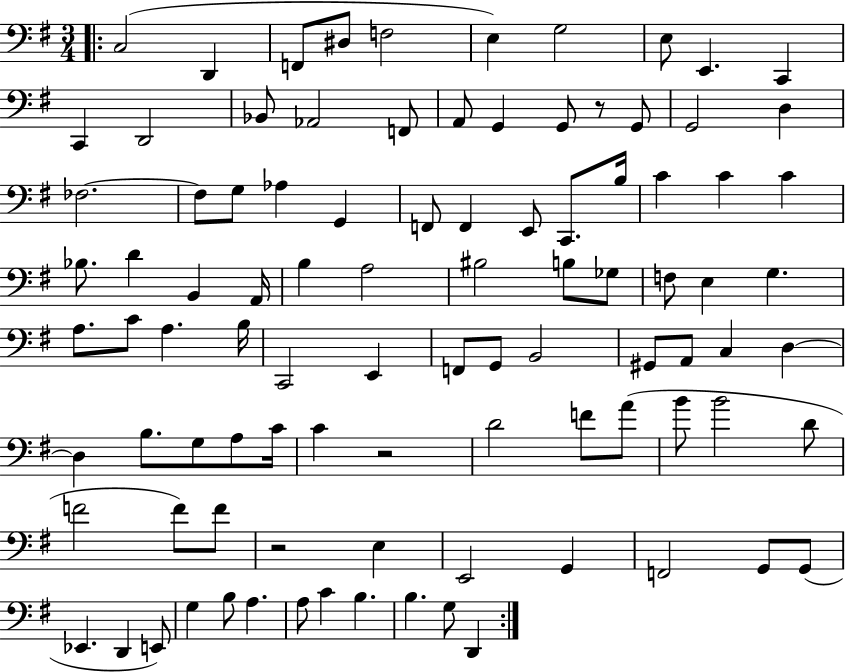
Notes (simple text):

C3/h D2/q F2/e D#3/e F3/h E3/q G3/h E3/e E2/q. C2/q C2/q D2/h Bb2/e Ab2/h F2/e A2/e G2/q G2/e R/e G2/e G2/h D3/q Fb3/h. Fb3/e G3/e Ab3/q G2/q F2/e F2/q E2/e C2/e. B3/s C4/q C4/q C4/q Bb3/e. D4/q B2/q A2/s B3/q A3/h B#3/h B3/e Gb3/e F3/e E3/q G3/q. A3/e. C4/e A3/q. B3/s C2/h E2/q F2/e G2/e B2/h G#2/e A2/e C3/q D3/q D3/q B3/e. G3/e A3/e C4/s C4/q R/h D4/h F4/e A4/e B4/e B4/h D4/e F4/h F4/e F4/e R/h E3/q E2/h G2/q F2/h G2/e G2/e Eb2/q. D2/q E2/e G3/q B3/e A3/q. A3/e C4/q B3/q. B3/q. G3/e D2/q